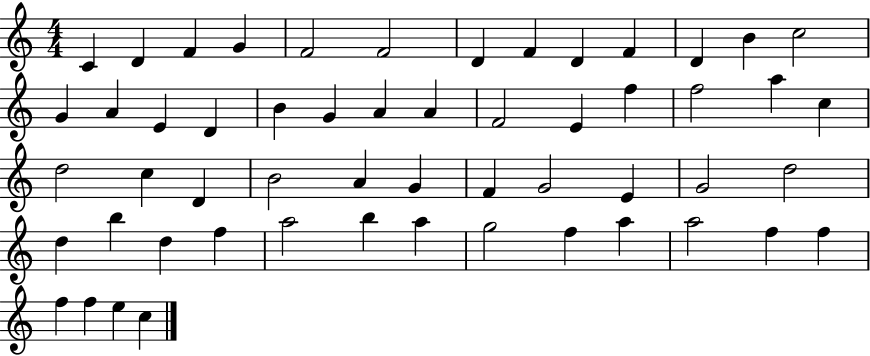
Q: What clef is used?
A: treble